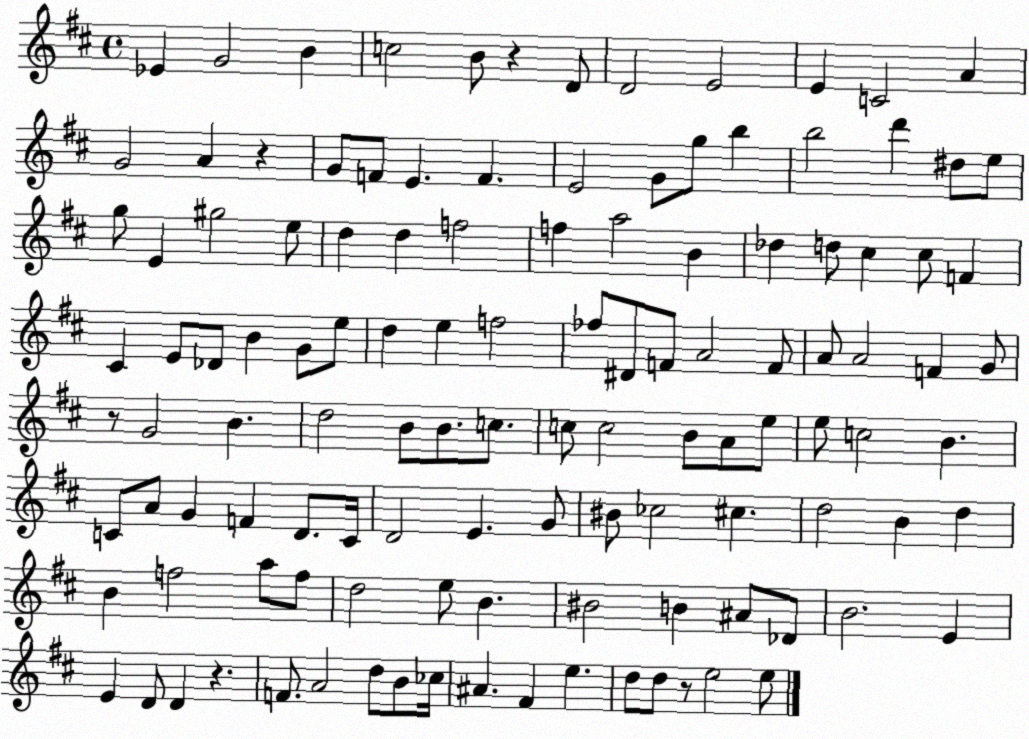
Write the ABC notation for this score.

X:1
T:
M:C
L:1/8
K:D
_E2 G4 B2 | =c4 B z2 D | D4 E4 | E2 =C4 A2 |
G4 A2 z2 | G =F E3 =F3 | E4 G g b2 | b4 d'2 ^d e |
g E2 ^g4 e | d2 d2 =f4 | =f2 a4 B2 | _d2 =d c2 c =F2 |
C2 E _D B2 G e | d2 e2 =f4 | _f ^D =F A4 =F | A A4 =F2 G |
z G4 B3 | d4 B B3/2 =c3/2 | =c =c4 B A e | e =c4 B3 |
=C A G2 =F2 D3/2 =C/2 | D4 E3 G | ^B _c4 ^c3 | d4 B2 d2 |
B2 =f4 a =f | d4 e B3 | ^B4 =B2 ^A _D | B6 E2 |
E2 D D2 z3 | =F3/2 A4 d B _c/2 | ^A3 F2 e3 | d d z e4 e |]